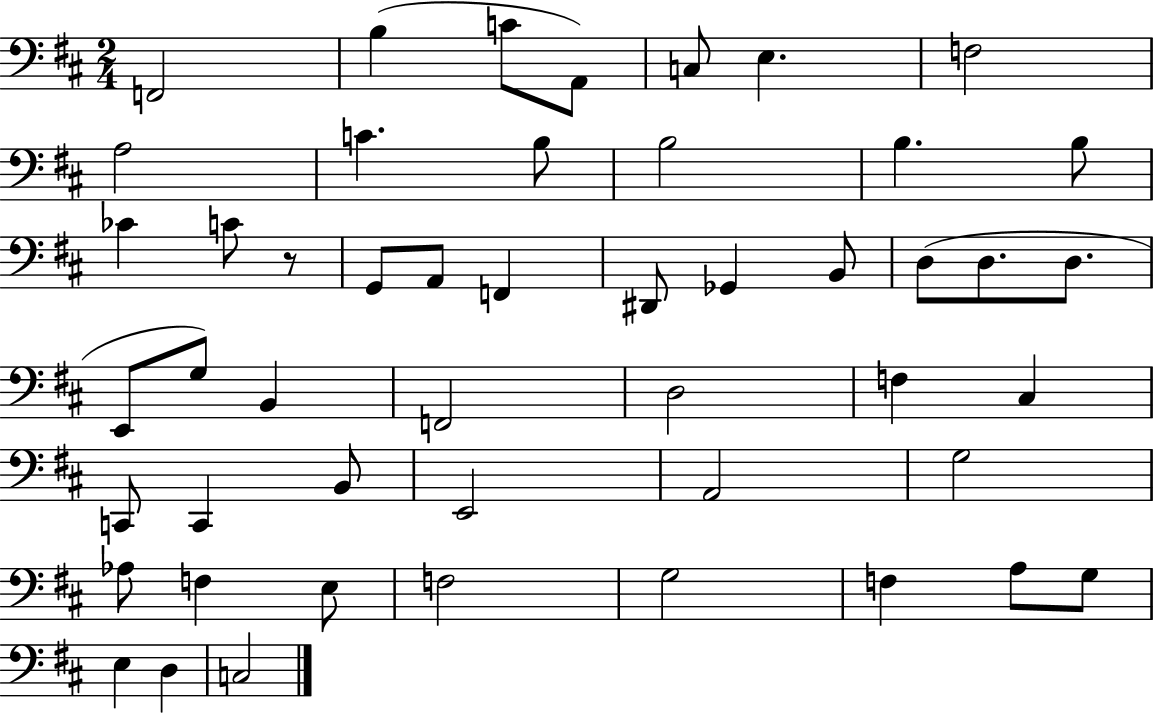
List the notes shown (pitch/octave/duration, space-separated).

F2/h B3/q C4/e A2/e C3/e E3/q. F3/h A3/h C4/q. B3/e B3/h B3/q. B3/e Cb4/q C4/e R/e G2/e A2/e F2/q D#2/e Gb2/q B2/e D3/e D3/e. D3/e. E2/e G3/e B2/q F2/h D3/h F3/q C#3/q C2/e C2/q B2/e E2/h A2/h G3/h Ab3/e F3/q E3/e F3/h G3/h F3/q A3/e G3/e E3/q D3/q C3/h